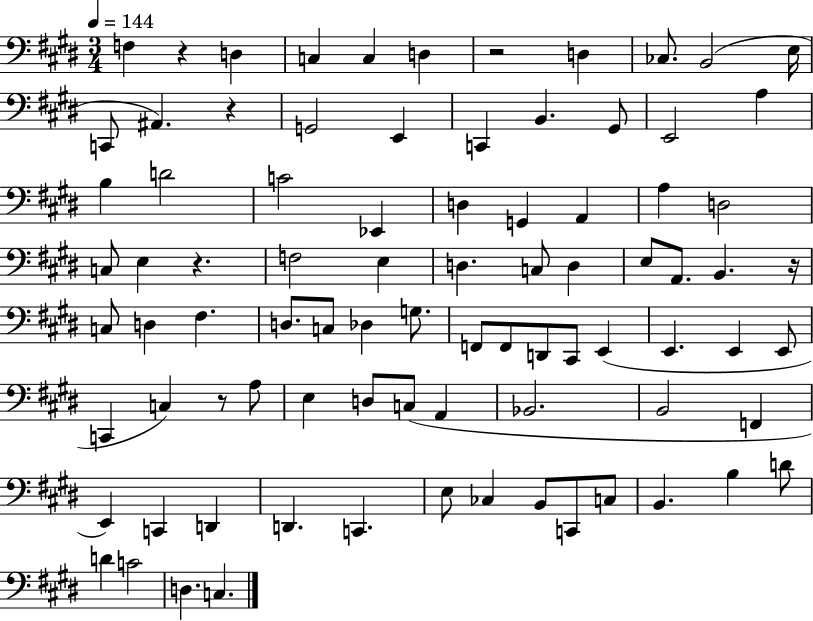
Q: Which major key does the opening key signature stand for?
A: E major